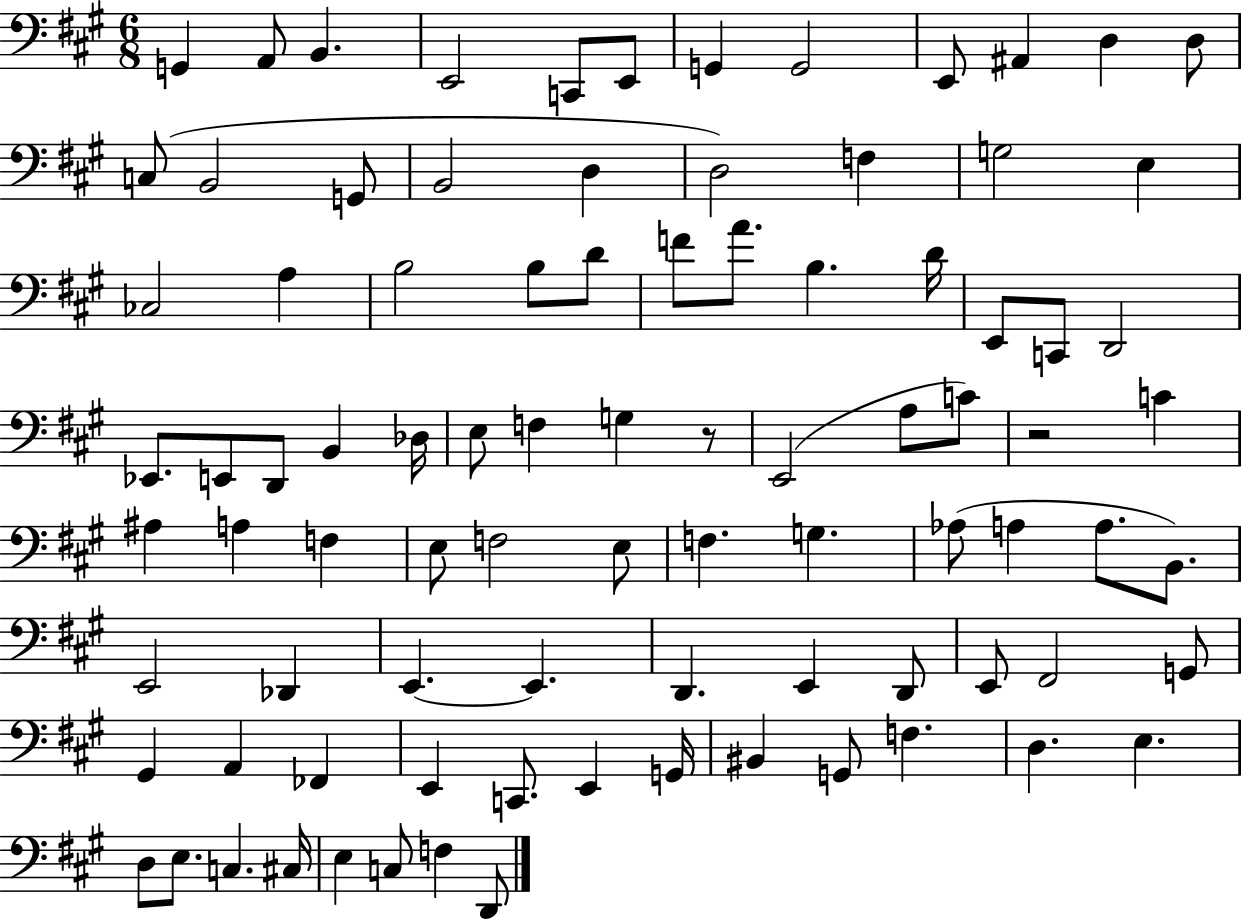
{
  \clef bass
  \numericTimeSignature
  \time 6/8
  \key a \major
  g,4 a,8 b,4. | e,2 c,8 e,8 | g,4 g,2 | e,8 ais,4 d4 d8 | \break c8( b,2 g,8 | b,2 d4 | d2) f4 | g2 e4 | \break ces2 a4 | b2 b8 d'8 | f'8 a'8. b4. d'16 | e,8 c,8 d,2 | \break ees,8. e,8 d,8 b,4 des16 | e8 f4 g4 r8 | e,2( a8 c'8) | r2 c'4 | \break ais4 a4 f4 | e8 f2 e8 | f4. g4. | aes8( a4 a8. b,8.) | \break e,2 des,4 | e,4.~ e,4. | d,4. e,4 d,8 | e,8 fis,2 g,8 | \break gis,4 a,4 fes,4 | e,4 c,8. e,4 g,16 | bis,4 g,8 f4. | d4. e4. | \break d8 e8. c4. cis16 | e4 c8 f4 d,8 | \bar "|."
}